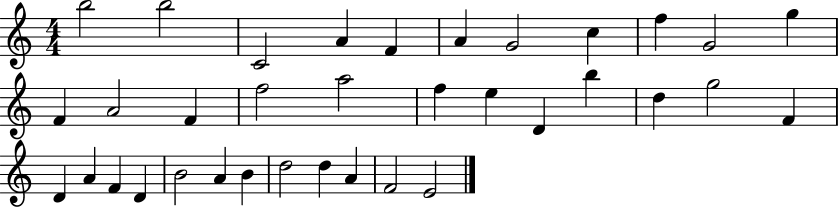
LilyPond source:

{
  \clef treble
  \numericTimeSignature
  \time 4/4
  \key c \major
  b''2 b''2 | c'2 a'4 f'4 | a'4 g'2 c''4 | f''4 g'2 g''4 | \break f'4 a'2 f'4 | f''2 a''2 | f''4 e''4 d'4 b''4 | d''4 g''2 f'4 | \break d'4 a'4 f'4 d'4 | b'2 a'4 b'4 | d''2 d''4 a'4 | f'2 e'2 | \break \bar "|."
}